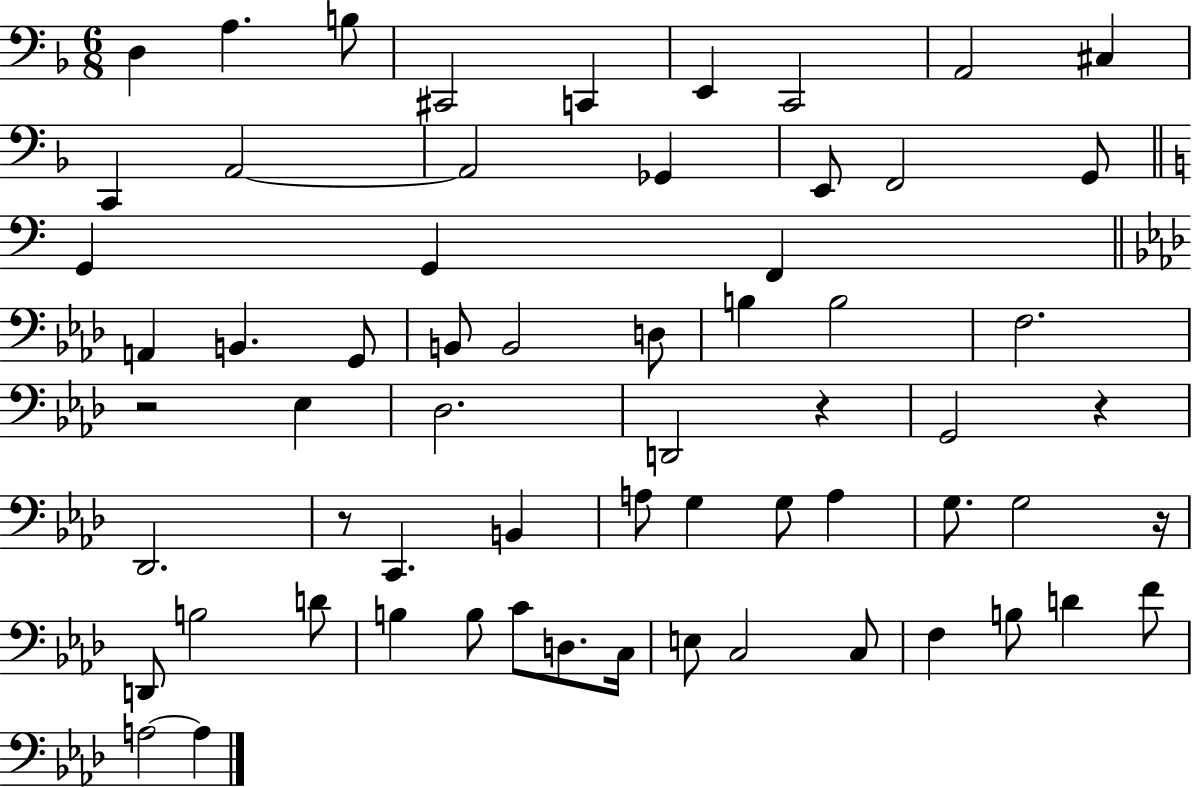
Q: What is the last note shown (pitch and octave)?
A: A3